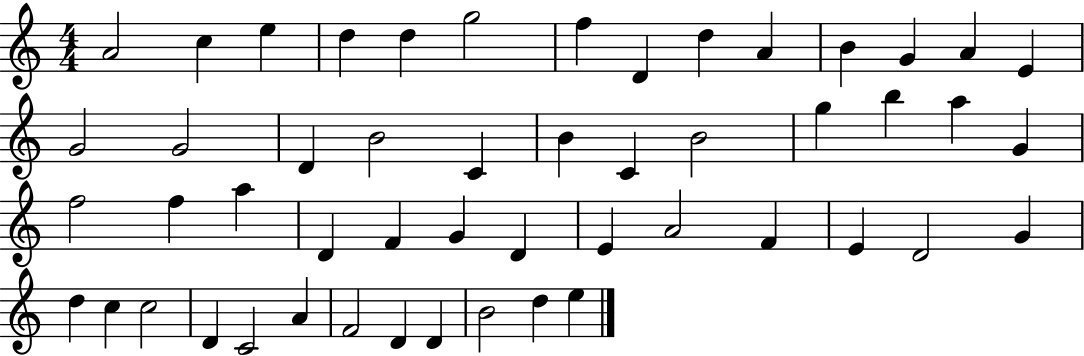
A4/h C5/q E5/q D5/q D5/q G5/h F5/q D4/q D5/q A4/q B4/q G4/q A4/q E4/q G4/h G4/h D4/q B4/h C4/q B4/q C4/q B4/h G5/q B5/q A5/q G4/q F5/h F5/q A5/q D4/q F4/q G4/q D4/q E4/q A4/h F4/q E4/q D4/h G4/q D5/q C5/q C5/h D4/q C4/h A4/q F4/h D4/q D4/q B4/h D5/q E5/q